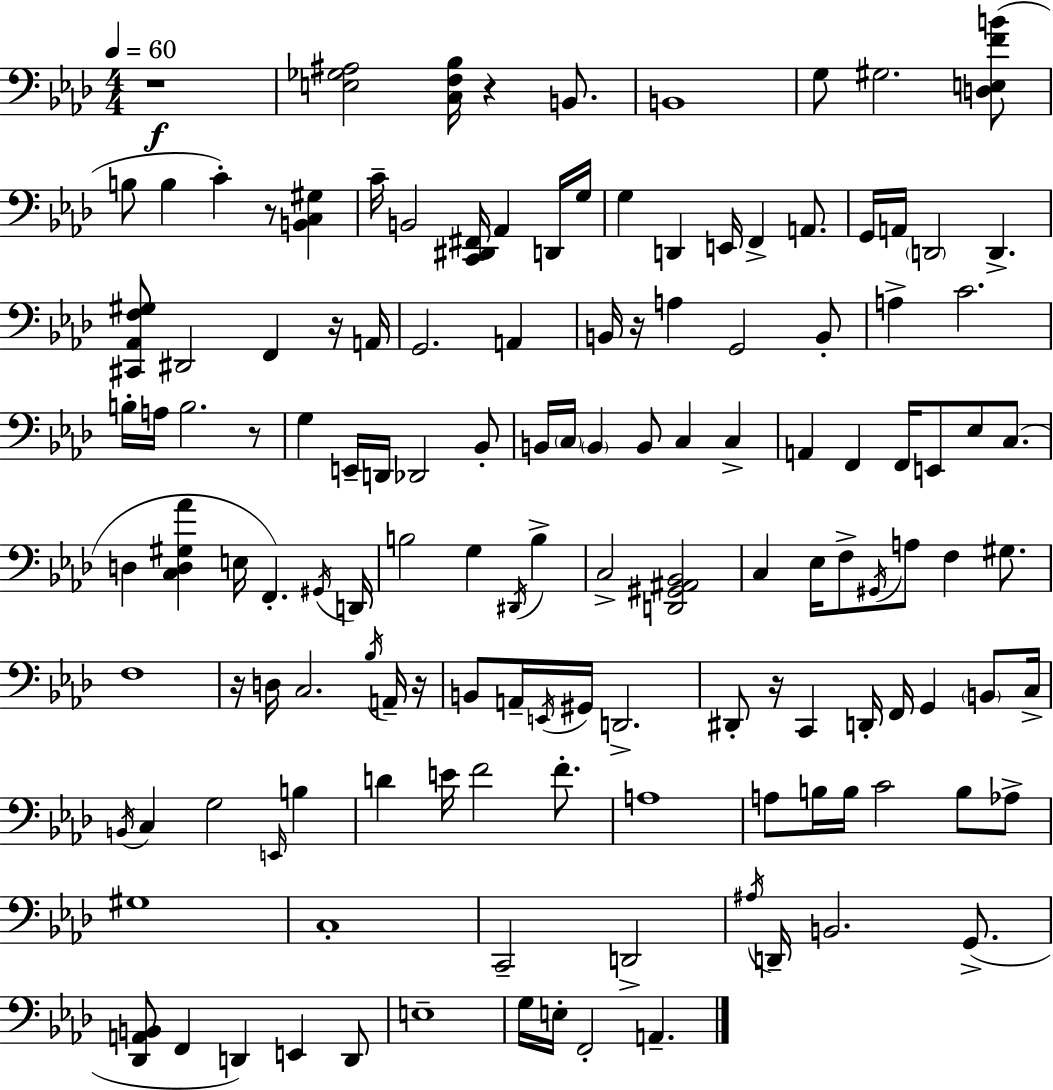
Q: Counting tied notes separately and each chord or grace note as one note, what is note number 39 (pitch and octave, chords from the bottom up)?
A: B3